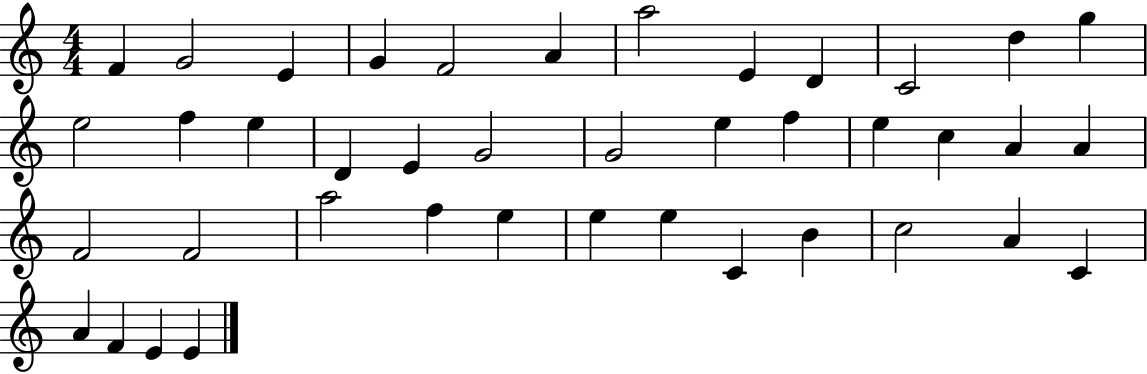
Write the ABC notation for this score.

X:1
T:
M:4/4
L:1/8
K:C
F2 G4 E2 | G2 F4 A2 | a4 E2 D2 | C4 d2 g2 |
e4 f2 e2 | D2 E2 G4 | G4 e2 f2 | e2 c2 A2 A2 |
F4 F4 | a4 f2 e2 | e2 e2 C2 B2 | c4 A2 C2 |
A2 F2 E2 E2 |]